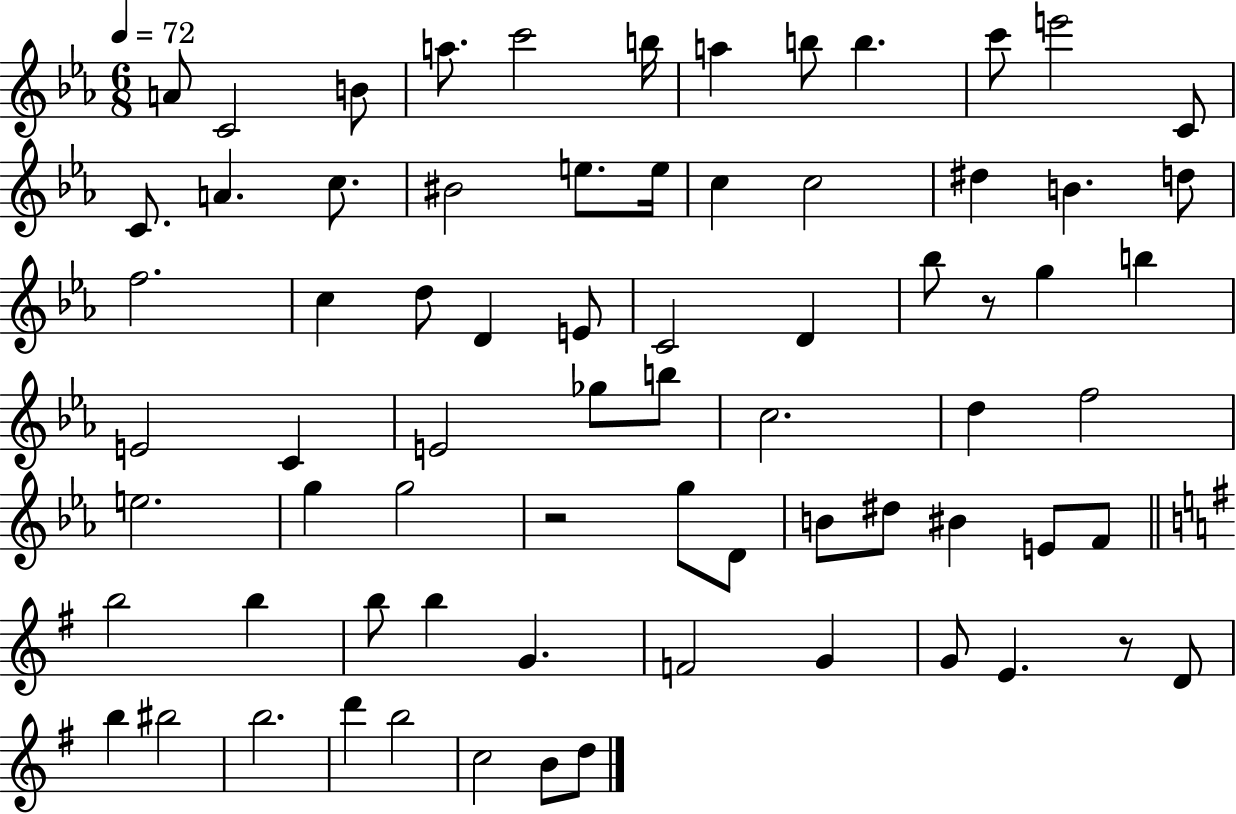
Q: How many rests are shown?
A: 3